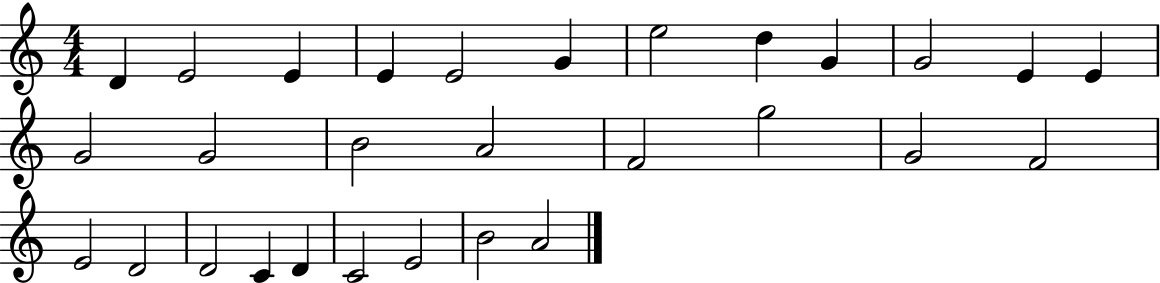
X:1
T:
M:4/4
L:1/8
K:C
D2 E4 E2 | E2 E4 G2 | e4 d2 G2 | G4 E2 E2 |
G4 G4 | B4 A4 | F4 g4 | G4 F4 |
E4 D4 | D4 C2 D2 | C4 E4 | B4 A4 |]